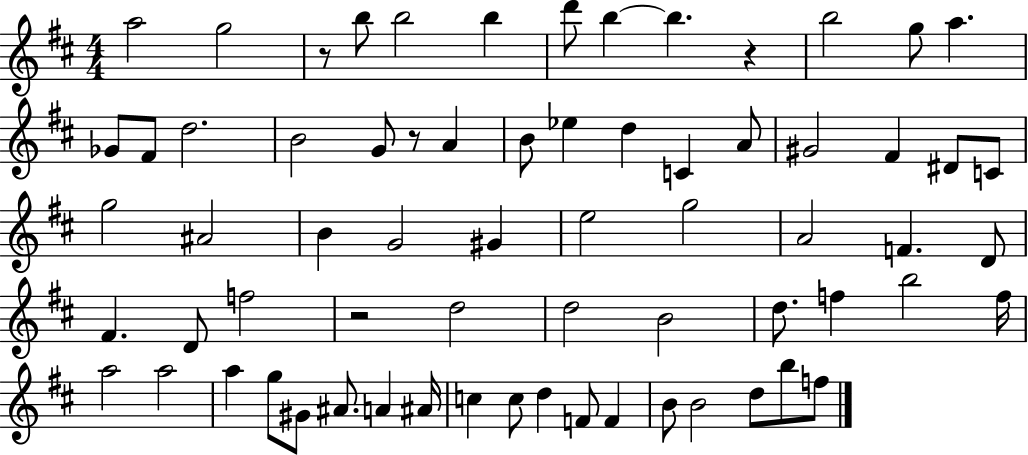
A5/h G5/h R/e B5/e B5/h B5/q D6/e B5/q B5/q. R/q B5/h G5/e A5/q. Gb4/e F#4/e D5/h. B4/h G4/e R/e A4/q B4/e Eb5/q D5/q C4/q A4/e G#4/h F#4/q D#4/e C4/e G5/h A#4/h B4/q G4/h G#4/q E5/h G5/h A4/h F4/q. D4/e F#4/q. D4/e F5/h R/h D5/h D5/h B4/h D5/e. F5/q B5/h F5/s A5/h A5/h A5/q G5/e G#4/e A#4/e. A4/q A#4/s C5/q C5/e D5/q F4/e F4/q B4/e B4/h D5/e B5/e F5/e